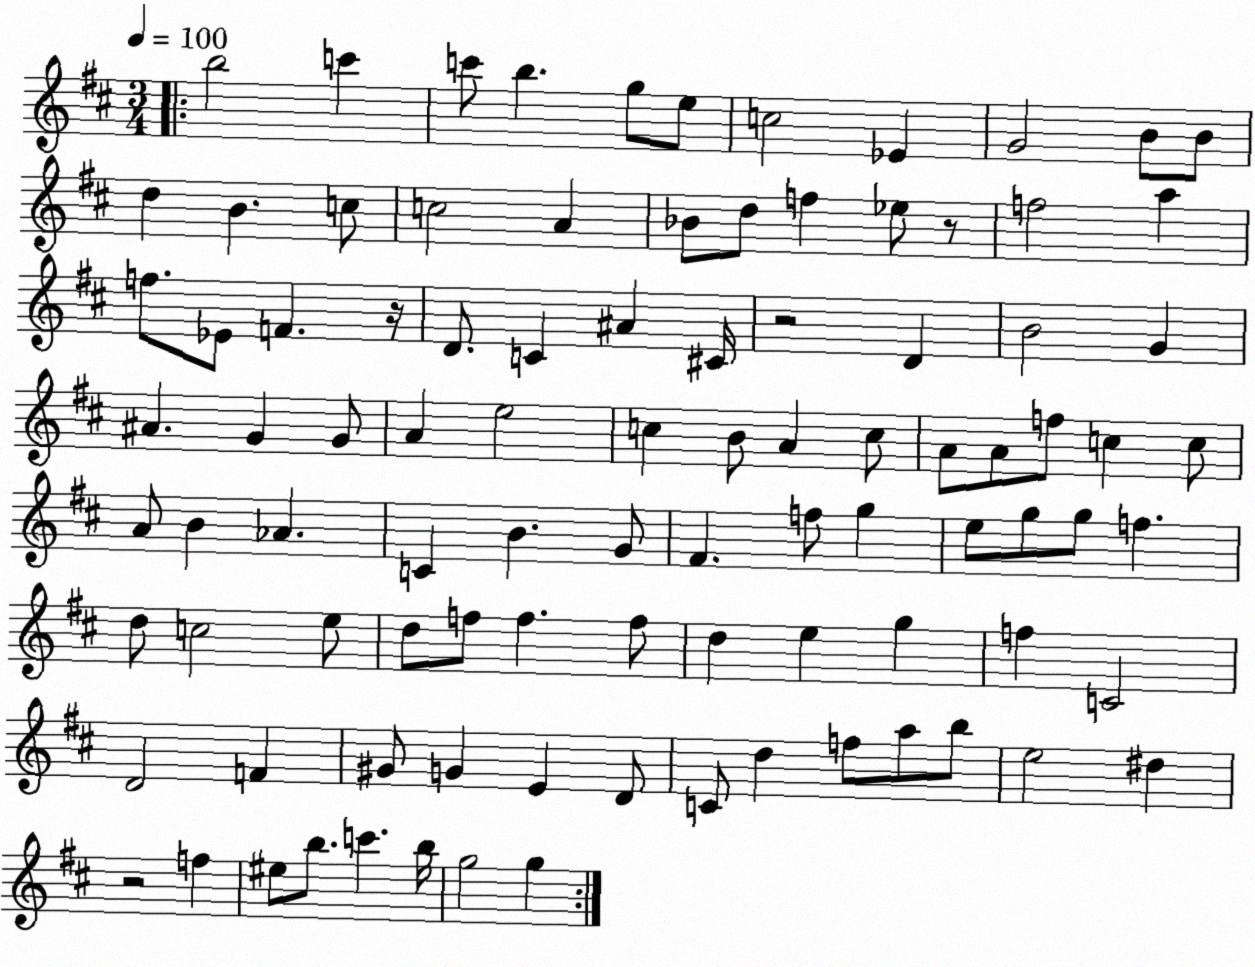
X:1
T:
M:3/4
L:1/8
Q:1/4=100
K:D
|: b4 =c'2 | =c' b3 g e | =c4 _E2 | G4 B B |
d2 B3 =c | =c4 A2 | _B d =f2 _e z | =f4 a2 |
=f3/2 _E =F3 z/2 | D3/2 =C2 ^A2 ^C/2 | z4 D2 | B4 G2 |
^A3 G2 G | A2 e4 | =c2 B A2 =c | A A =f =c2 =c |
A B2 _A3 | =C2 B3 G | F3 =f g2 | e g g =f3 |
d =c4 e | d =f =f3 =f | d2 e2 g2 | =f2 =C4 |
D4 =F2 | ^G =G2 E2 D | =C d2 =f a b | e4 ^d2 |
z4 =f2 | ^e b3/2 =c'3 b/2 | g4 g2 :|